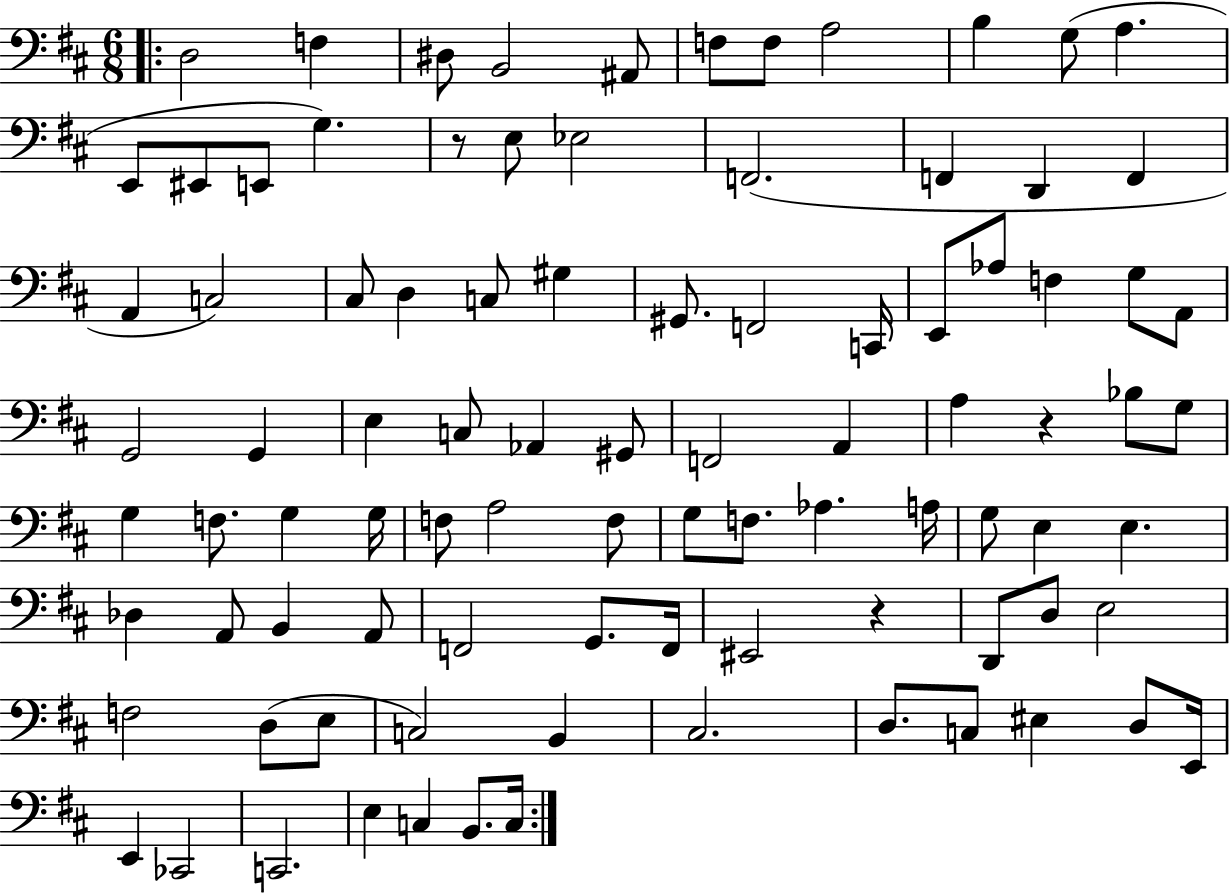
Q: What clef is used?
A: bass